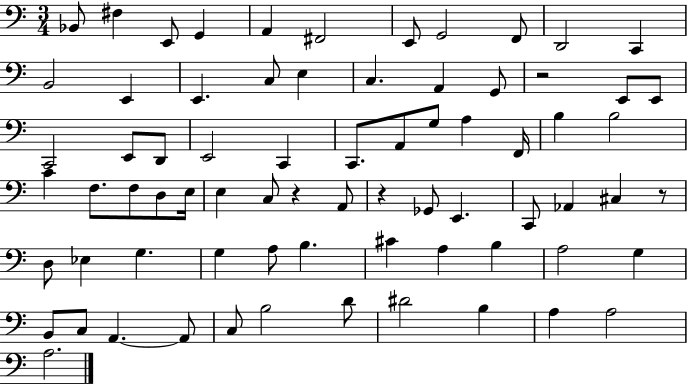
Bb2/e F#3/q E2/e G2/q A2/q F#2/h E2/e G2/h F2/e D2/h C2/q B2/h E2/q E2/q. C3/e E3/q C3/q. A2/q G2/e R/h E2/e E2/e C2/h E2/e D2/e E2/h C2/q C2/e. A2/e G3/e A3/q F2/s B3/q B3/h C4/q F3/e. F3/e D3/e E3/s E3/q C3/e R/q A2/e R/q Gb2/e E2/q. C2/e Ab2/q C#3/q R/e D3/e Eb3/q G3/q. G3/q A3/e B3/q. C#4/q A3/q B3/q A3/h G3/q B2/e C3/e A2/q. A2/e C3/e B3/h D4/e D#4/h B3/q A3/q A3/h A3/h.